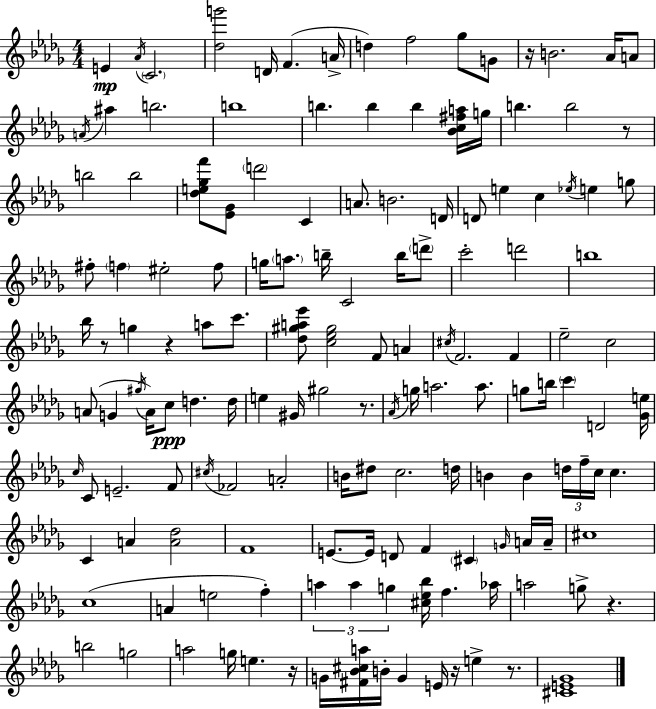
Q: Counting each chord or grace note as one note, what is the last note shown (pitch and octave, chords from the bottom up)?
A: [C#4,E4,Gb4]